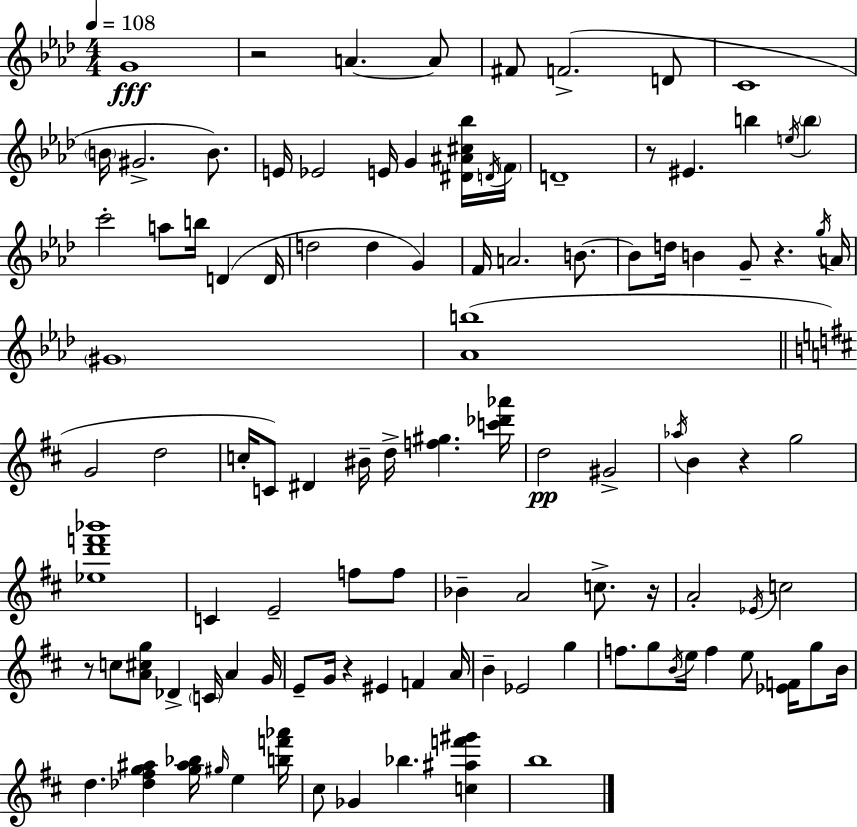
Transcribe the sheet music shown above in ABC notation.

X:1
T:
M:4/4
L:1/8
Q:1/4=108
K:Ab
!fff!G8 | z4 =A3- =A | ^F (!accent!=F6 =D | C8 |
=B/2 !accent!^G6 =B3/2) | =E/2 _E4 =E/2 G2 [^D^A^cb]/2 {/=D/2} F/2 | !tenuto!=D8 | z ^E3 =b2 {/=e/2} =b2 |
.c'4 =a =b/2 (=D2 =D/2 | =d4 =d2 G2) | F/2 =A6 =B3/2- | =B =d/2 =B2 !tenuto!G z3 {/g/2} =A/2 |
^G8 | ([A=b]8 ||
K:D
G4 d4 | .=c/2 =C) ^D2 !tenuto!^B/2 !accent!=d/2 [=f^g]3 [=c'_d'_a']/2 | !pp!d4 !accent!^G4 | {/_a/2} B2 z2 g4 |
[_ed'=f'_b']8 | =C2 !tenuto!E4 =f =f | !tenuto!_B2 A4 !accent!=c3/2 z/2 | .A4 {/_E/2} =c4 |
z =c [A^cg] !accent!_D2 =C/2 A2 G/2 | !tenuto!E G/2 z2 ^E2 =F2 A/2 | !tenuto!B2 _E4 g2 | =f3/2 g {/B/2} e/2 =f2 e [_E=F]/2 g B/2 |
d3 [_dfg^a]2 [g^a_b]/2 {^g/2} e2 [=b=f'_a']/2 | c _G2 _b3 [=c^a=f'^g']2 | b8 |]